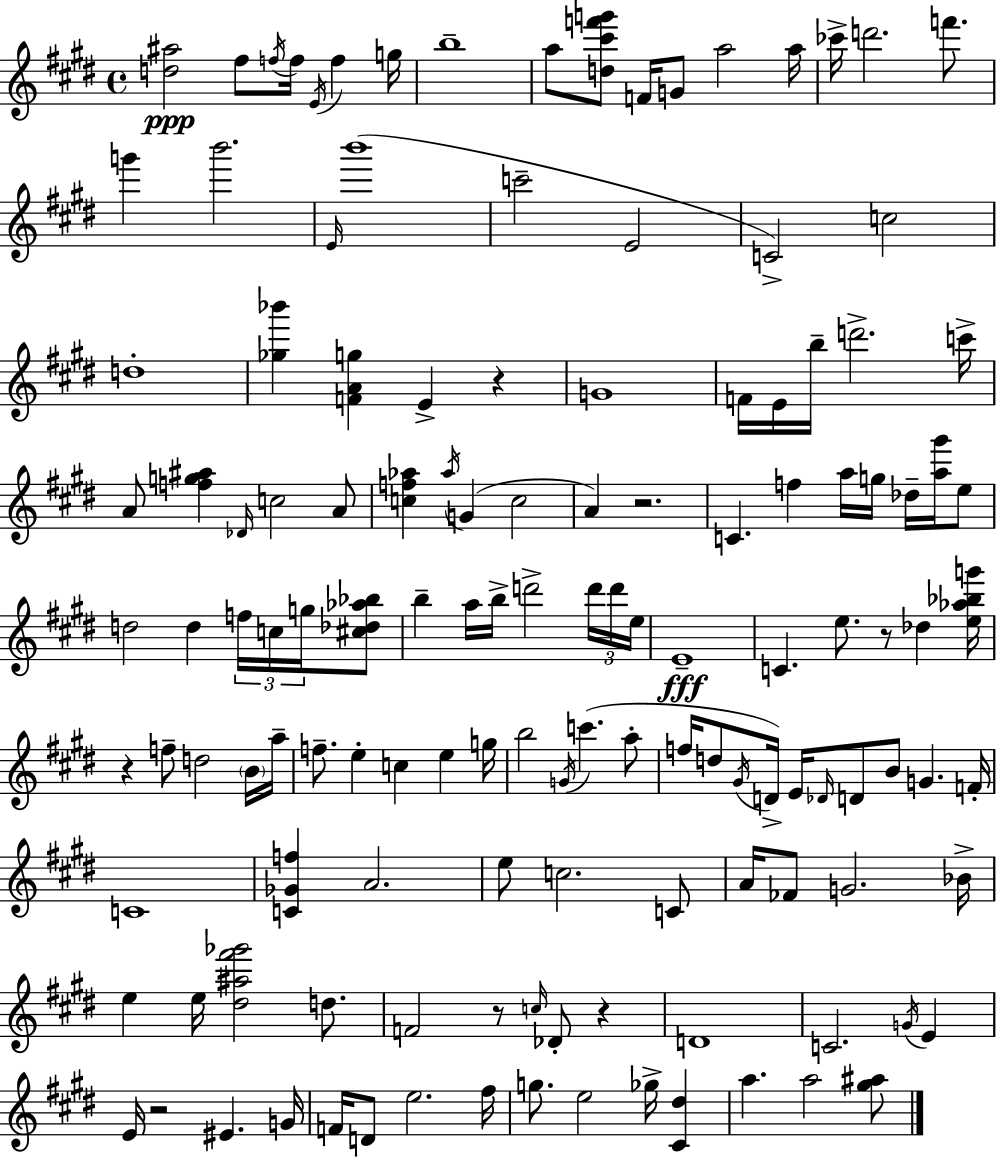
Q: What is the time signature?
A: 4/4